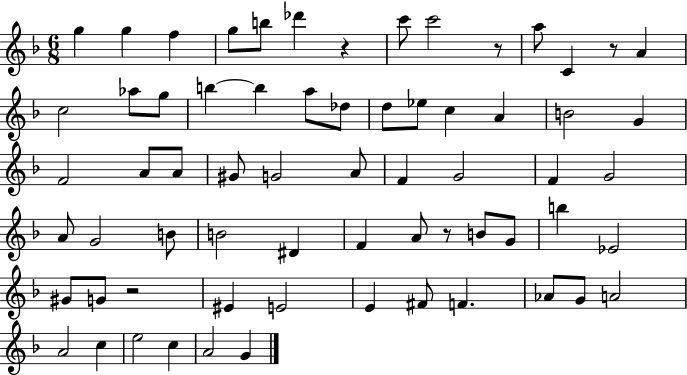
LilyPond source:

{
  \clef treble
  \numericTimeSignature
  \time 6/8
  \key f \major
  g''4 g''4 f''4 | g''8 b''8 des'''4 r4 | c'''8 c'''2 r8 | a''8 c'4 r8 a'4 | \break c''2 aes''8 g''8 | b''4~ b''4 a''8 des''8 | d''8 ees''8 c''4 a'4 | b'2 g'4 | \break f'2 a'8 a'8 | gis'8 g'2 a'8 | f'4 g'2 | f'4 g'2 | \break a'8 g'2 b'8 | b'2 dis'4 | f'4 a'8 r8 b'8 g'8 | b''4 ees'2 | \break gis'8 g'8 r2 | eis'4 e'2 | e'4 fis'8 f'4. | aes'8 g'8 a'2 | \break a'2 c''4 | e''2 c''4 | a'2 g'4 | \bar "|."
}